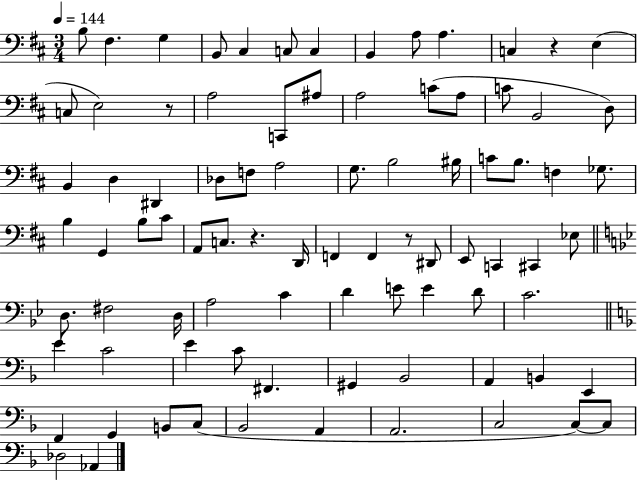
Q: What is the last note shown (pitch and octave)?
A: Ab2